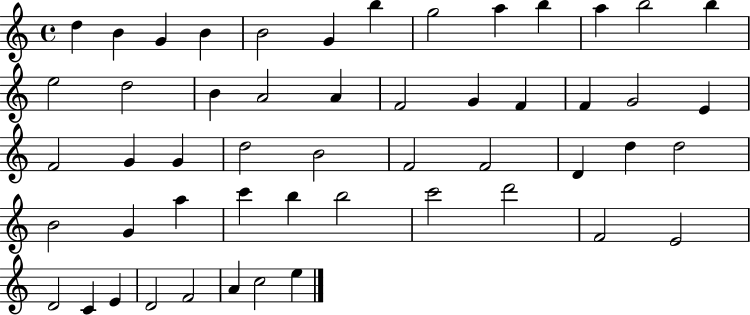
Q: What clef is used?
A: treble